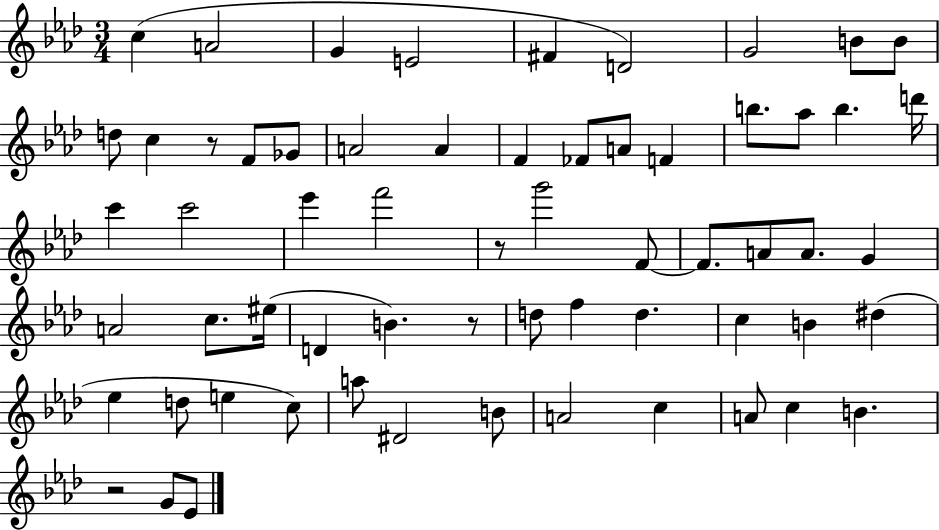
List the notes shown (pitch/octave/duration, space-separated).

C5/q A4/h G4/q E4/h F#4/q D4/h G4/h B4/e B4/e D5/e C5/q R/e F4/e Gb4/e A4/h A4/q F4/q Fb4/e A4/e F4/q B5/e. Ab5/e B5/q. D6/s C6/q C6/h Eb6/q F6/h R/e G6/h F4/e F4/e. A4/e A4/e. G4/q A4/h C5/e. E#5/s D4/q B4/q. R/e D5/e F5/q D5/q. C5/q B4/q D#5/q Eb5/q D5/e E5/q C5/e A5/e D#4/h B4/e A4/h C5/q A4/e C5/q B4/q. R/h G4/e Eb4/e